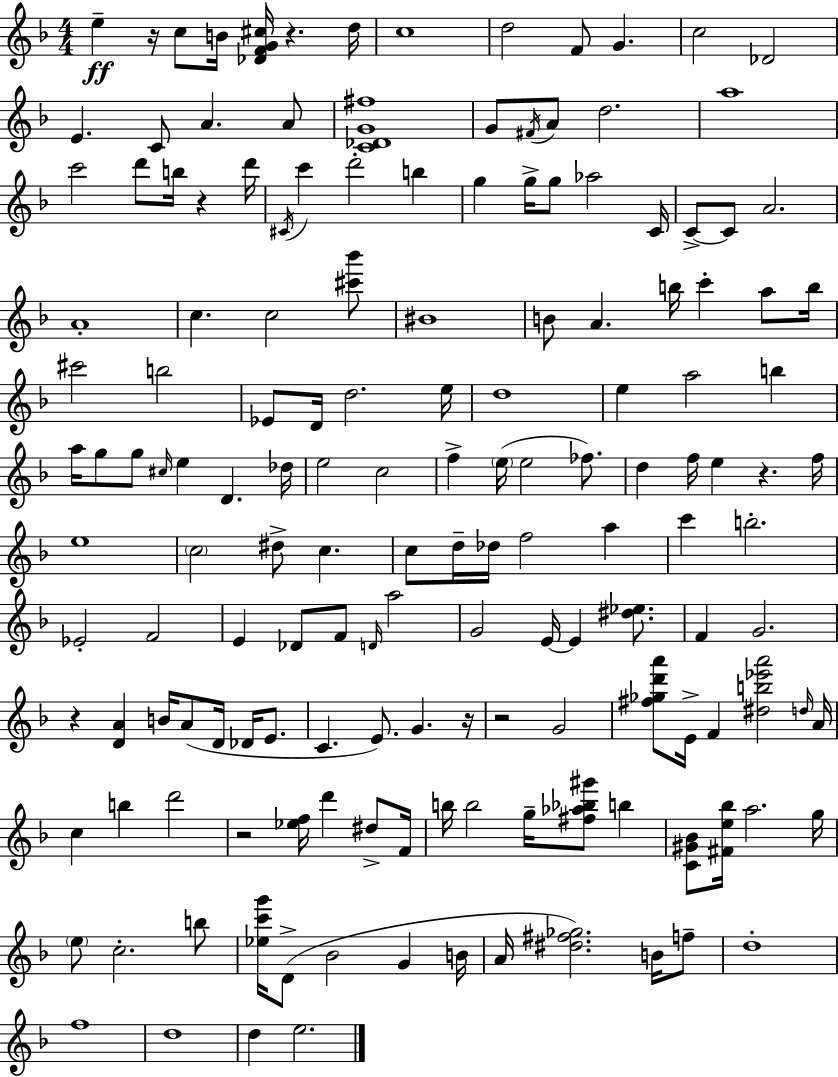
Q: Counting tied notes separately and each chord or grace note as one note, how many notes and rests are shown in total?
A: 156